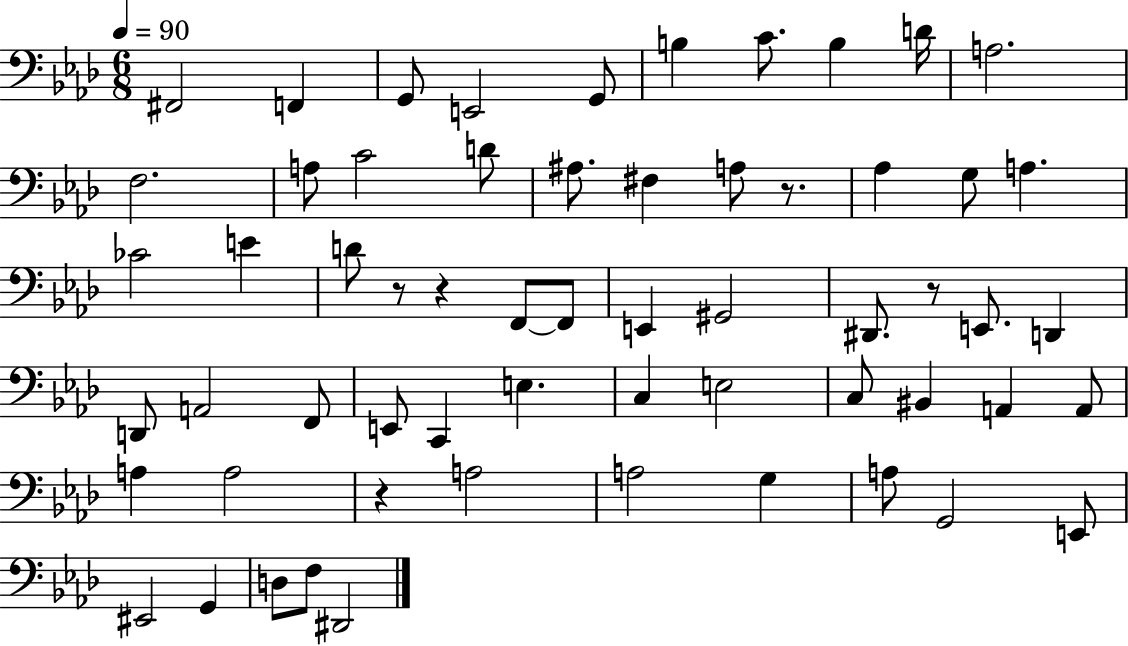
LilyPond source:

{
  \clef bass
  \numericTimeSignature
  \time 6/8
  \key aes \major
  \tempo 4 = 90
  fis,2 f,4 | g,8 e,2 g,8 | b4 c'8. b4 d'16 | a2. | \break f2. | a8 c'2 d'8 | ais8. fis4 a8 r8. | aes4 g8 a4. | \break ces'2 e'4 | d'8 r8 r4 f,8~ f,8 | e,4 gis,2 | dis,8. r8 e,8. d,4 | \break d,8 a,2 f,8 | e,8 c,4 e4. | c4 e2 | c8 bis,4 a,4 a,8 | \break a4 a2 | r4 a2 | a2 g4 | a8 g,2 e,8 | \break eis,2 g,4 | d8 f8 dis,2 | \bar "|."
}